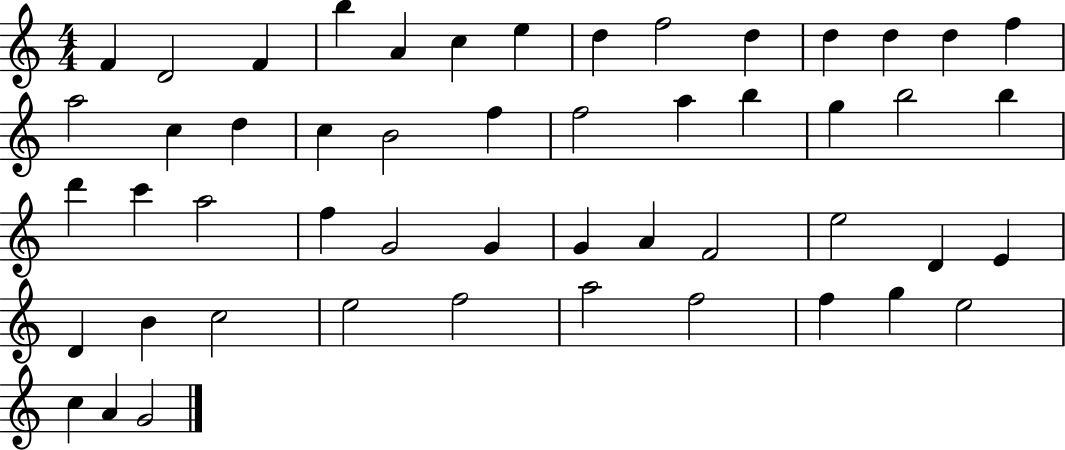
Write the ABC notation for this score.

X:1
T:
M:4/4
L:1/8
K:C
F2 D4 F2 | b2 A2 c2 e2 | d2 f4 d2 | d2 d2 d2 f2 |
a4 c2 d2 | c2 B4 f2 | f4 a2 b2 | g2 b4 b2 |
d'2 c'2 a4 | f2 G4 G2 | G2 A2 F4 | e4 D2 E2 |
D2 B2 c4 | e4 f4 | a4 f4 | f2 g2 e4 |
c2 A2 G4 |]